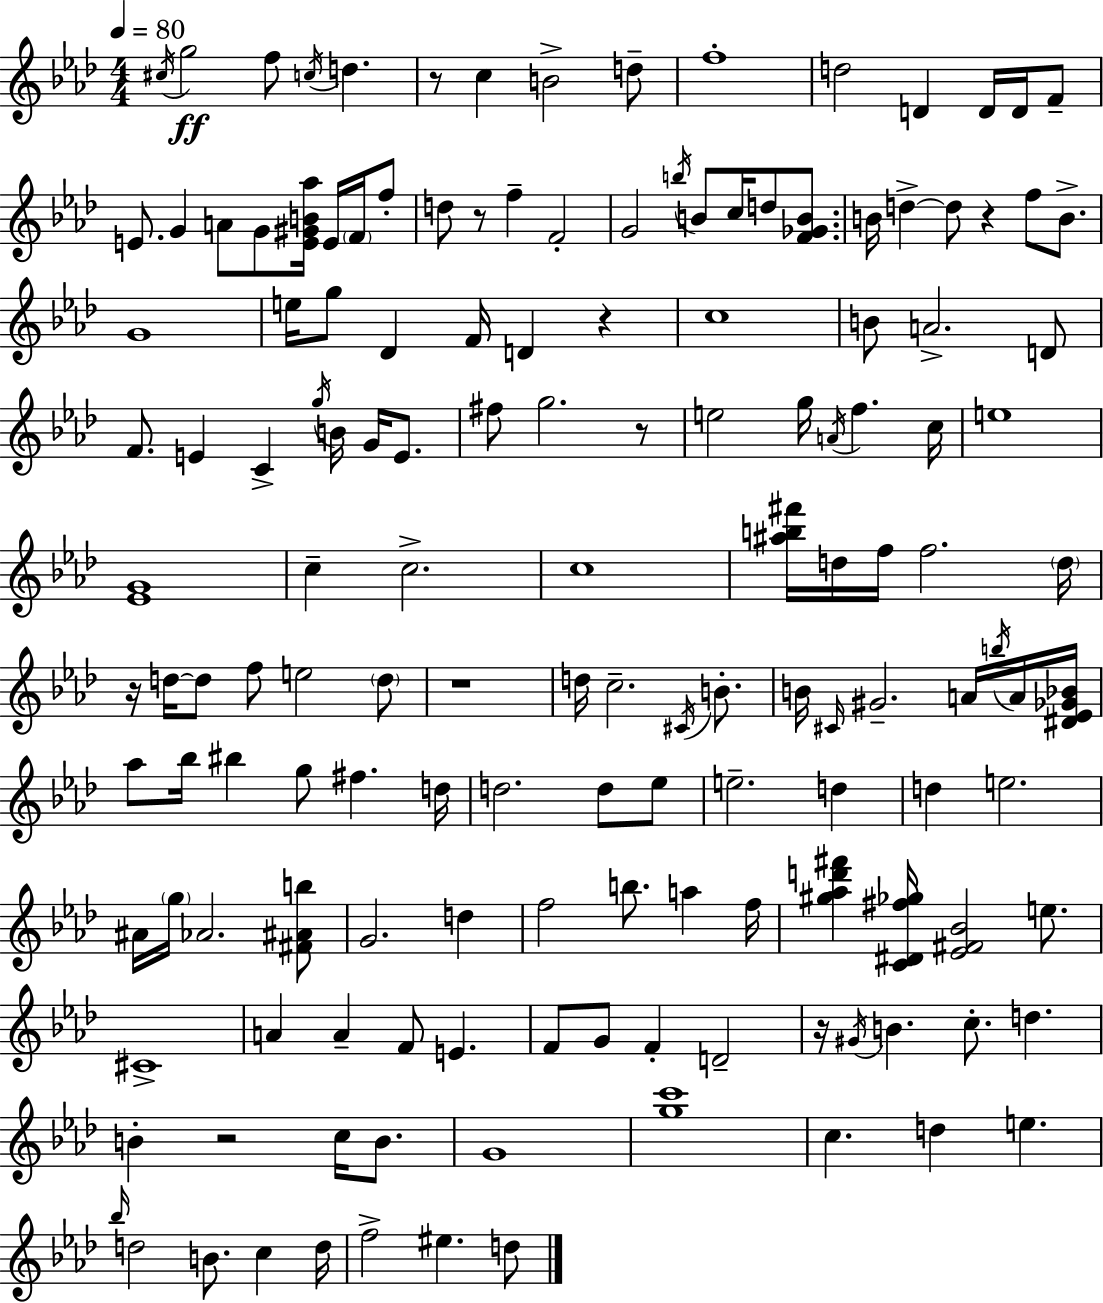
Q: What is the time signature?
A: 4/4